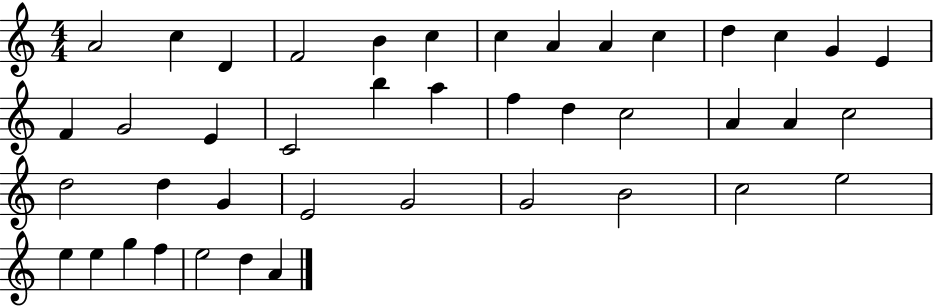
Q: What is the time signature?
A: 4/4